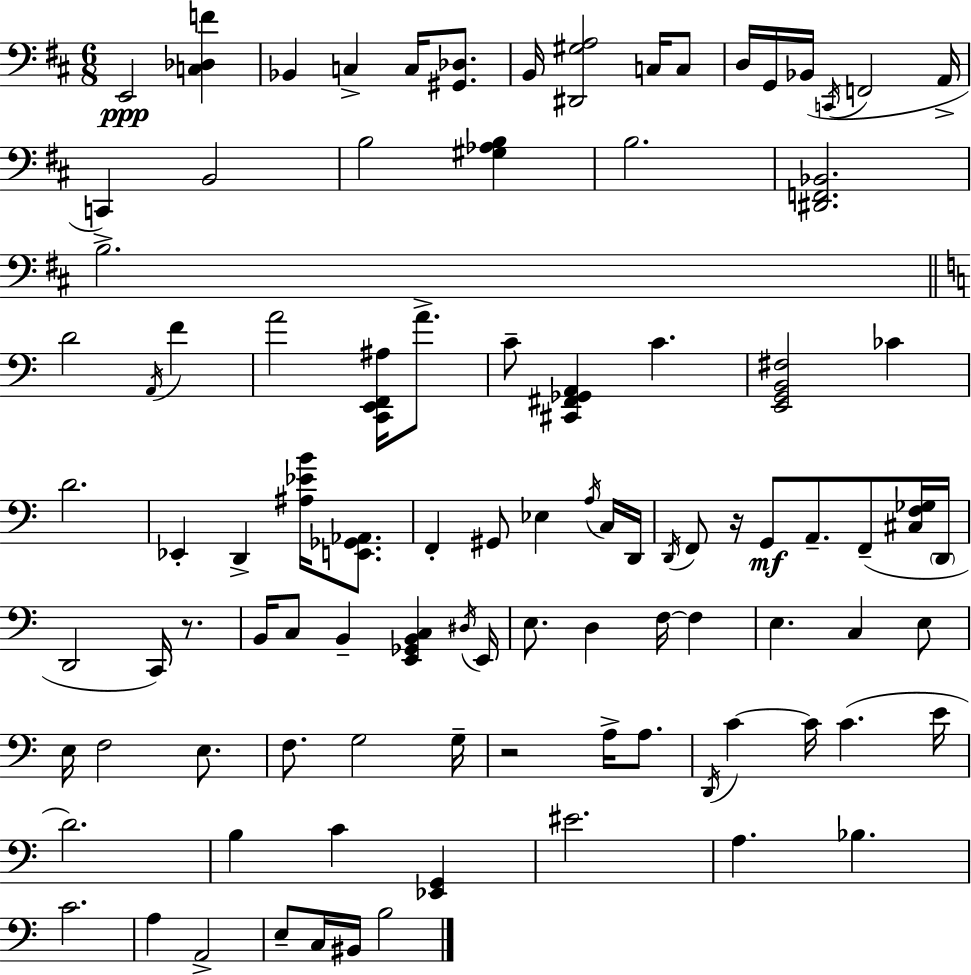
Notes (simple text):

E2/h [C3,Db3,F4]/q Bb2/q C3/q C3/s [G#2,Db3]/e. B2/s [D#2,G#3,A3]/h C3/s C3/e D3/s G2/s Bb2/s {C2/s} F2/h A2/s C2/q B2/h B3/h [G#3,Ab3,B3]/q B3/h. [D#2,F2,Bb2]/h. B3/h. D4/h {A2/s} F4/q A4/h [C2,E2,F2,A#3]/s A4/e. C4/e [C#2,F#2,Gb2,A2]/q C4/q. [E2,G2,B2,F#3]/h Cb4/q D4/h. Eb2/q D2/q [A#3,Eb4,B4]/s [E2,Gb2,Ab2]/e. F2/q G#2/e Eb3/q {A3/s} C3/s D2/s {D2/s} F2/e R/s G2/e A2/e. F2/e [C#3,F3,Gb3]/s D2/s D2/h C2/s R/e. B2/s C3/e B2/q [E2,Gb2,B2,C3]/q {D#3/s} E2/s E3/e. D3/q F3/s F3/q E3/q. C3/q E3/e E3/s F3/h E3/e. F3/e. G3/h G3/s R/h A3/s A3/e. {D2/s} C4/q C4/s C4/q. E4/s D4/h. B3/q C4/q [Eb2,G2]/q E#4/h. A3/q. Bb3/q. C4/h. A3/q A2/h E3/e C3/s B#2/s B3/h